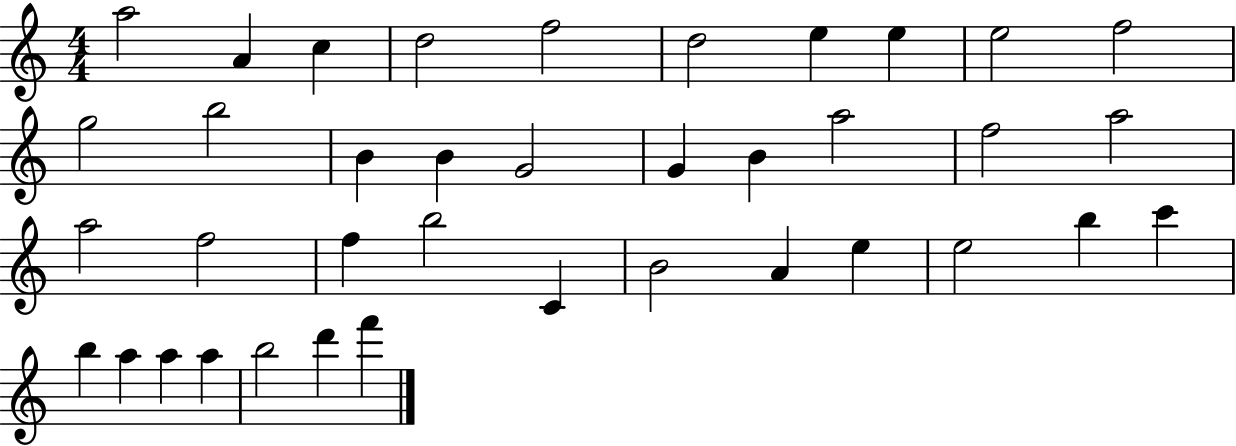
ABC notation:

X:1
T:
M:4/4
L:1/8
K:C
a4 A2 c2 | d4 f4 | d4 e2 e2 | e4 f4 |
g4 b4 | B2 B2 G4 | G2 B2 a4 | f4 a4 |
a4 f4 | f2 b4 C2 | B4 A2 e2 | e4 b2 c'2 |
b2 a2 a2 a2 | b4 d'2 f'2 |]